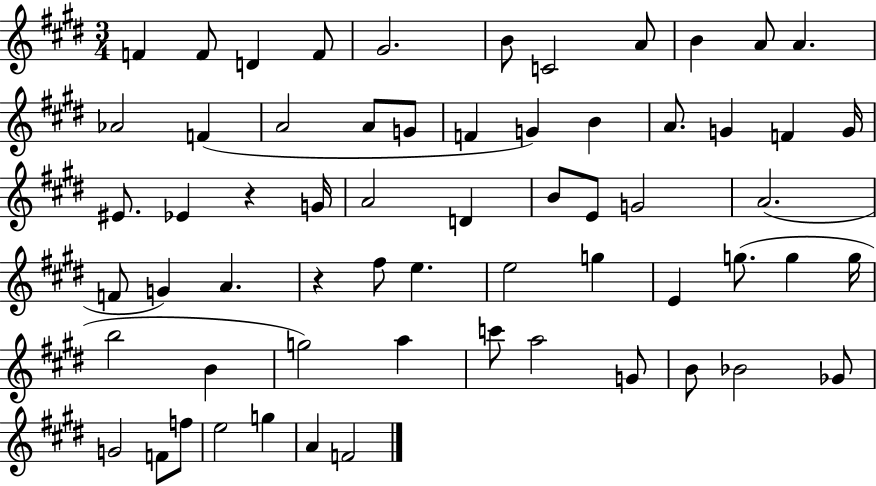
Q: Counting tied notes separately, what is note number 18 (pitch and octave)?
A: G4